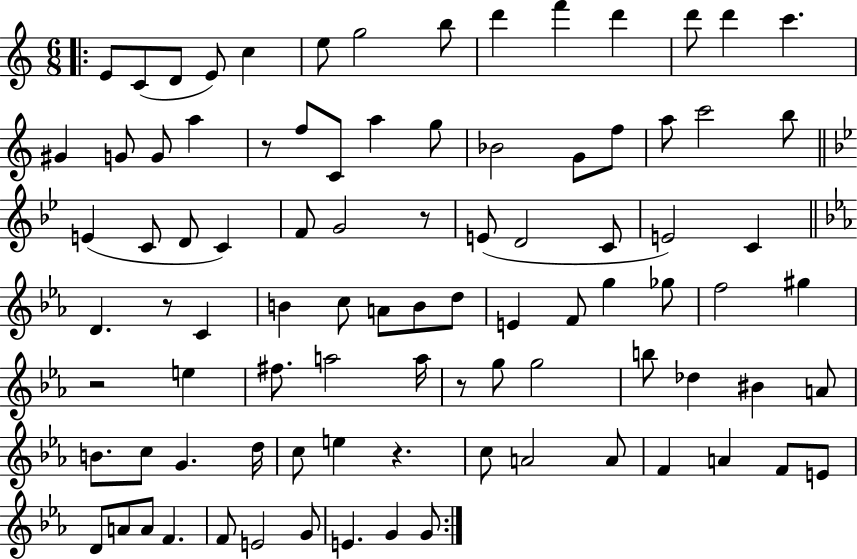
{
  \clef treble
  \numericTimeSignature
  \time 6/8
  \key c \major
  \repeat volta 2 { \bar ".|:" e'8 c'8( d'8 e'8) c''4 | e''8 g''2 b''8 | d'''4 f'''4 d'''4 | d'''8 d'''4 c'''4. | \break gis'4 g'8 g'8 a''4 | r8 f''8 c'8 a''4 g''8 | bes'2 g'8 f''8 | a''8 c'''2 b''8 | \break \bar "||" \break \key g \minor e'4( c'8 d'8 c'4) | f'8 g'2 r8 | e'8( d'2 c'8 | e'2) c'4 | \break \bar "||" \break \key c \minor d'4. r8 c'4 | b'4 c''8 a'8 b'8 d''8 | e'4 f'8 g''4 ges''8 | f''2 gis''4 | \break r2 e''4 | fis''8. a''2 a''16 | r8 g''8 g''2 | b''8 des''4 bis'4 a'8 | \break b'8. c''8 g'4. d''16 | c''8 e''4 r4. | c''8 a'2 a'8 | f'4 a'4 f'8 e'8 | \break d'8 a'8 a'8 f'4. | f'8 e'2 g'8 | e'4. g'4 g'8 | }
}